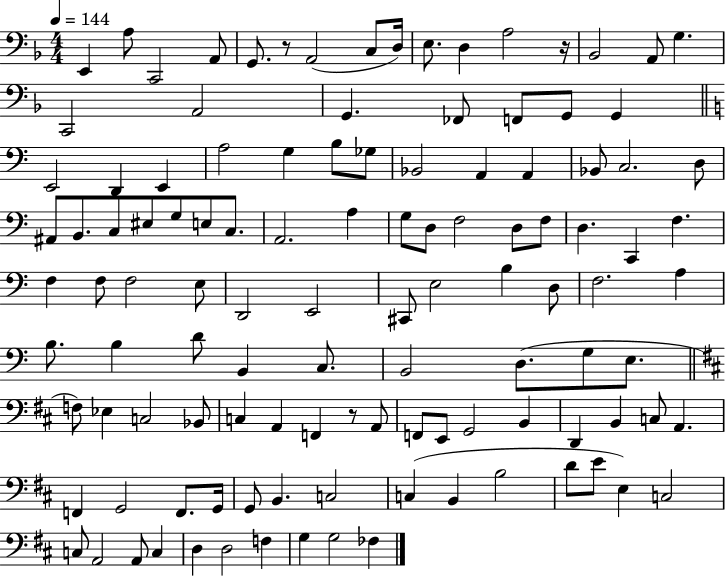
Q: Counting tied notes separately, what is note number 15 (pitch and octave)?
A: C2